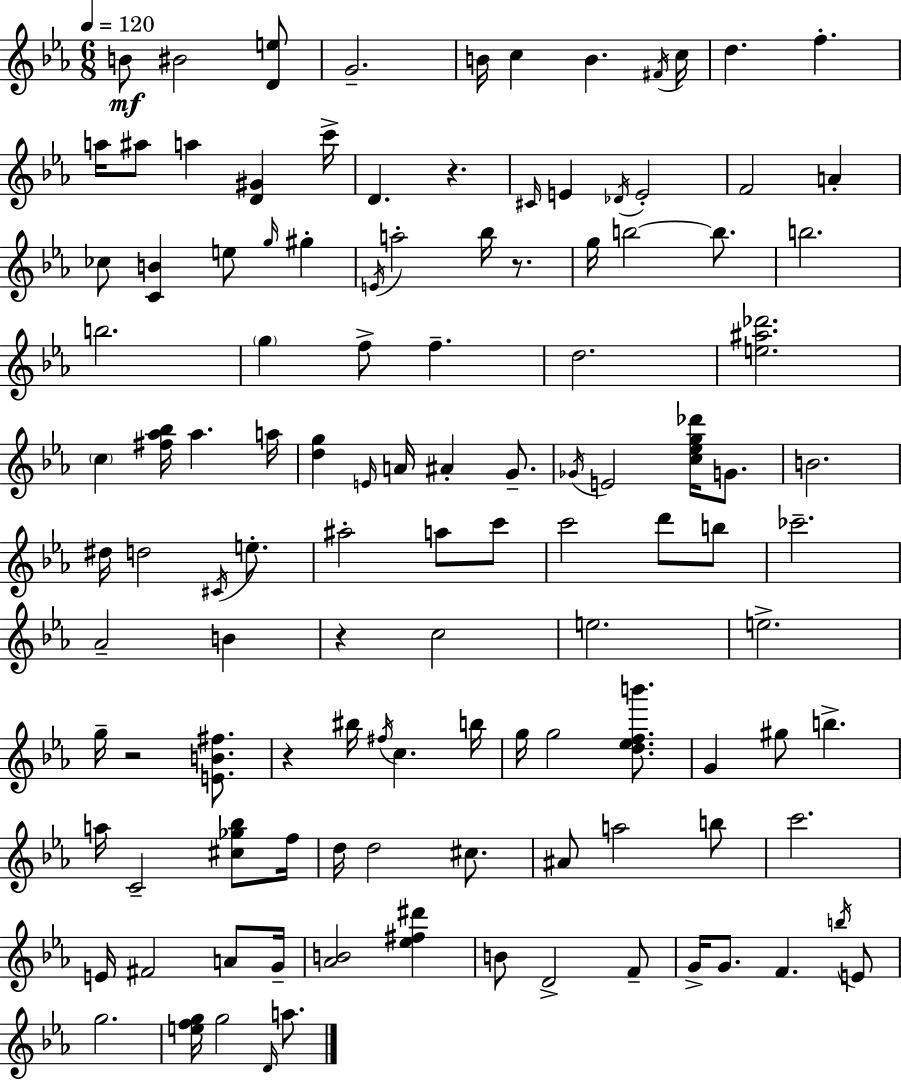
X:1
T:
M:6/8
L:1/8
Q:1/4=120
K:Cm
!mf!=B ^B4 [D=e] | !tenuto!G6 | =B/2 c2 =B3 {/^F/2} c/2 | d3 .f3 |
=a/2 ^a =a2 [D^G]2 !accent!c'/2 | D3 z3 | {^C/2} =E2 {/_D/2} .=E4 | F4 .=A2 |
_c [=C=B]2 =e {g/2} .^g2 | {/=E/2} .=a4 b/2 z3/2 | g/2 =b4- =b3/2 | =b6 |
=b6 | g2 !accent!f !tenuto!f3 | d6 | [=e^a_d']6 |
c2 [^fab]/2 a3 =a/2 | [dg]2 {=E/2} =A/2 .^A2 !tenuto!G3/2 | {/_G/2} =E4 [c_e=g_d']/2 =G3/2 | =B6 |
^d/2 =d4 {/^C/2} .=e3/2 | .^a4 =a c' | c'4 d' =b | !tenuto!_c'6 |
!tenuto!A4 =B2 | z2 c4 | =e6 | !accent!=e6 |
!tenuto!g/2 z4 [=E=B^f]3/2 | z2 ^b/2 {/^f/2} c3 =b/2 | g/2 g4 [def=b']3/2 | G2 ^g !accent!=b3 |
=a/2 !tenuto!C4 [^c_gb] f/2 | d/2 d4 ^c3/2 | ^A =a4 =b | c'6 |
=E/2 ^F4 =A !tenuto!G/2 | [A=B]4 [e^f^d']2 | =B !accent!D4 !tenuto!F | !accent!G/2 G3/2 F3 {/=b/2} =E |
g6 | [=efg]/2 g4 {D/2} =a3/2 |]